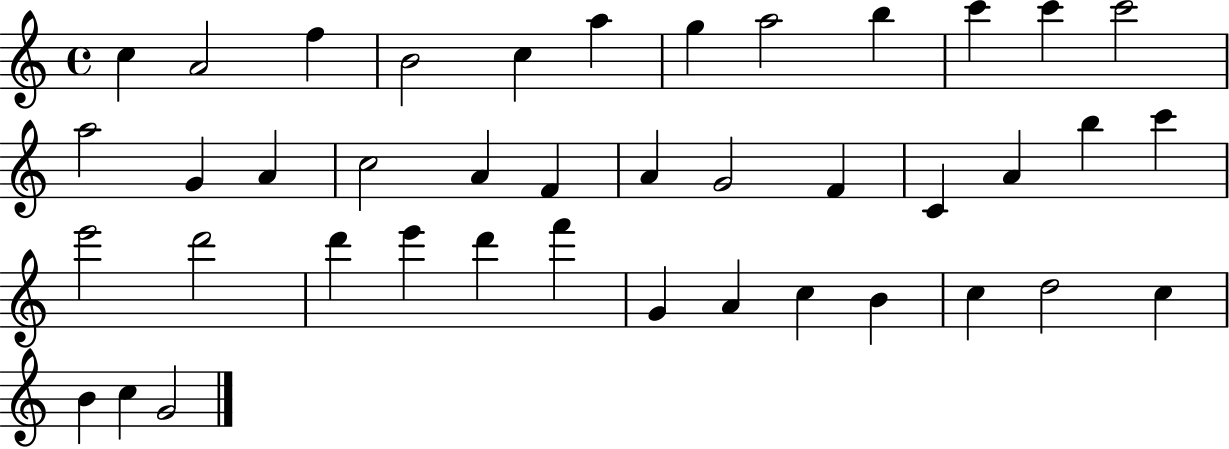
C5/q A4/h F5/q B4/h C5/q A5/q G5/q A5/h B5/q C6/q C6/q C6/h A5/h G4/q A4/q C5/h A4/q F4/q A4/q G4/h F4/q C4/q A4/q B5/q C6/q E6/h D6/h D6/q E6/q D6/q F6/q G4/q A4/q C5/q B4/q C5/q D5/h C5/q B4/q C5/q G4/h